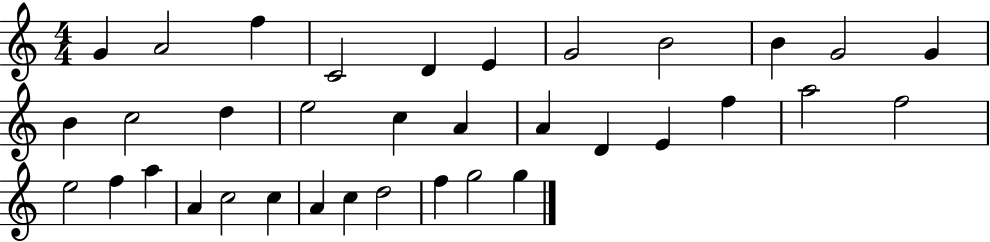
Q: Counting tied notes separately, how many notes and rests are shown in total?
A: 35